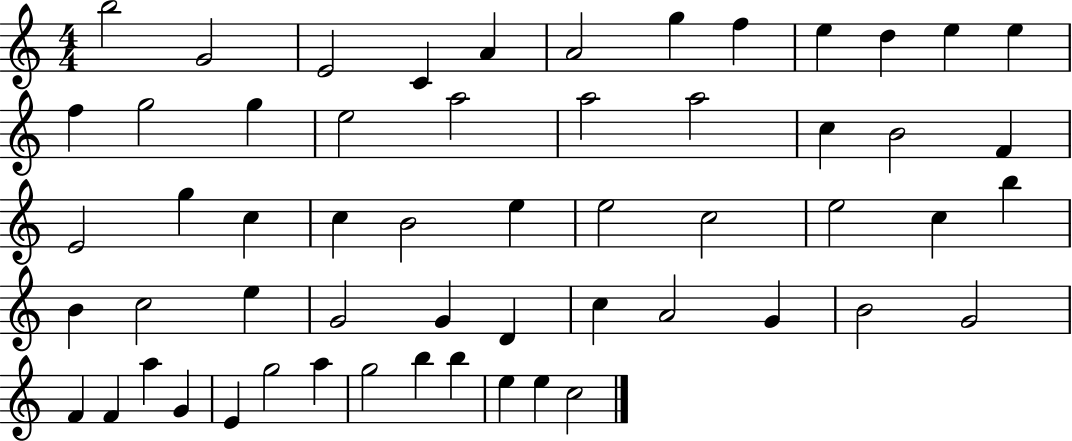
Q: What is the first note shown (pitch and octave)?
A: B5